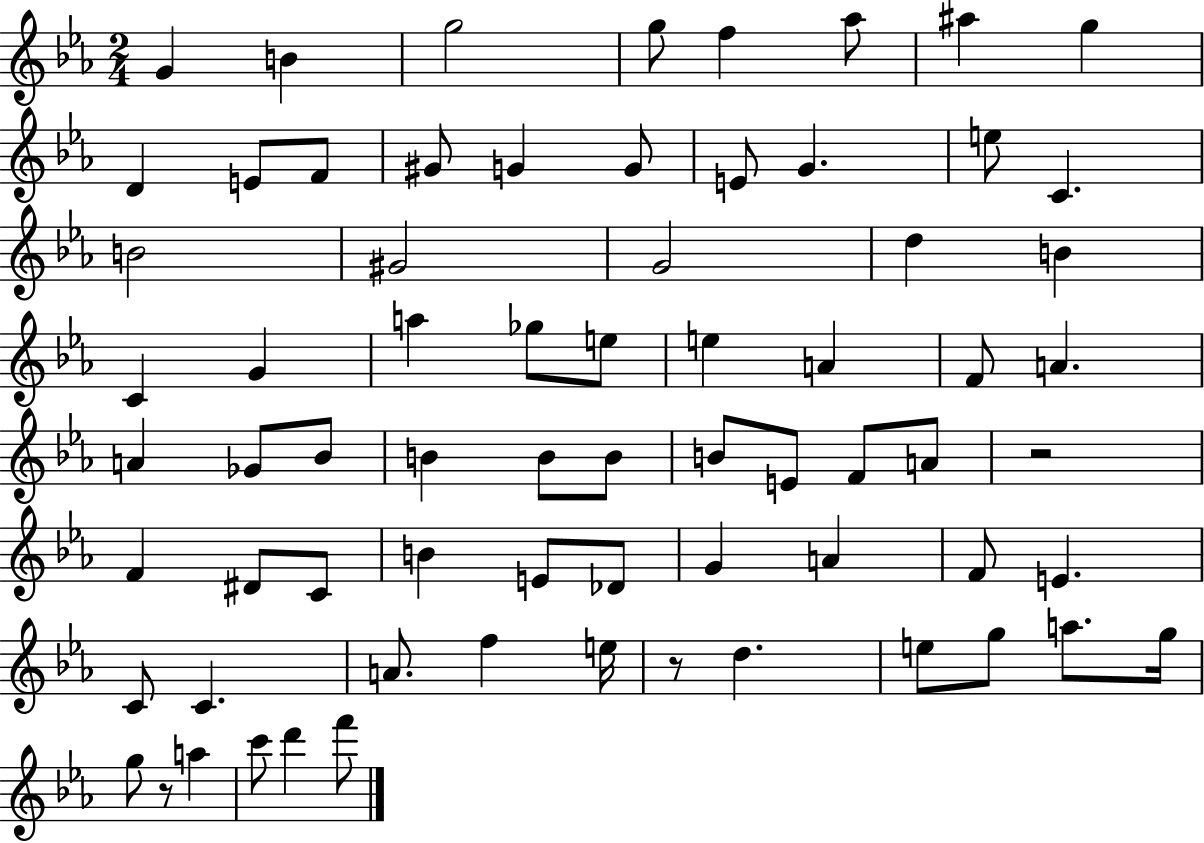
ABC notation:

X:1
T:
M:2/4
L:1/8
K:Eb
G2 =B2 | g4 | g f2 a | ^a2 g2 |
D2 =E F | ^G =G2 =G | =E G3 | =e C3 |
=B4 | ^G4 | G4 | d2 =B2 |
C2 G2 | =a2 _g =e | =e2 =A2 | F =A3 |
=A2 _G B | =B2 =B =B | =B =E F =A | z4 |
F2 ^D C | =B2 =E _D | G2 =A2 | F =E3 |
C C3 | =A3/2 f2 =e/2 | z d3 | =e g =a3/2 g/2 |
g z =a2 | c' d'2 f' |]